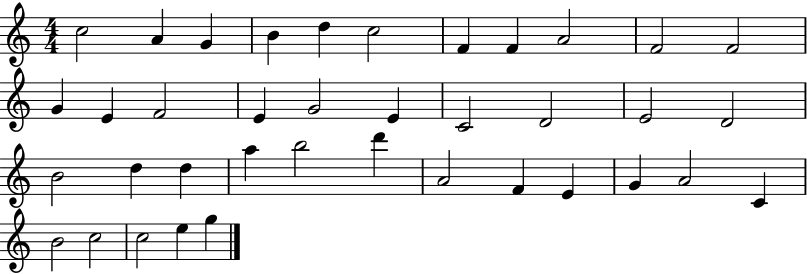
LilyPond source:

{
  \clef treble
  \numericTimeSignature
  \time 4/4
  \key c \major
  c''2 a'4 g'4 | b'4 d''4 c''2 | f'4 f'4 a'2 | f'2 f'2 | \break g'4 e'4 f'2 | e'4 g'2 e'4 | c'2 d'2 | e'2 d'2 | \break b'2 d''4 d''4 | a''4 b''2 d'''4 | a'2 f'4 e'4 | g'4 a'2 c'4 | \break b'2 c''2 | c''2 e''4 g''4 | \bar "|."
}